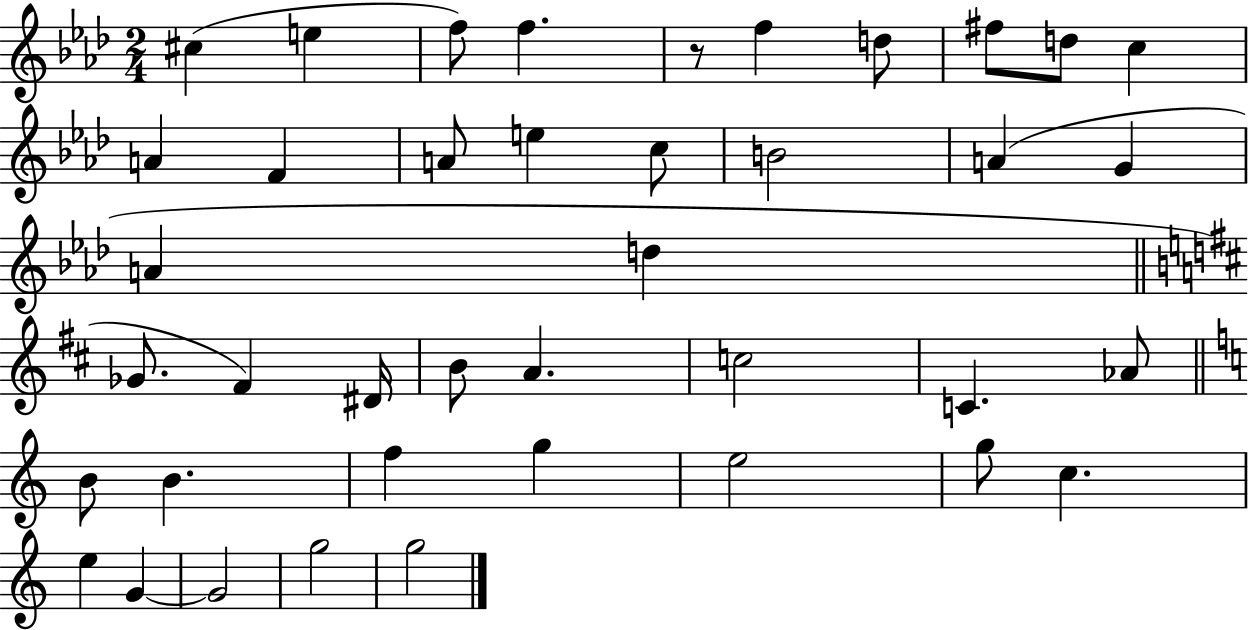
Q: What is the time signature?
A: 2/4